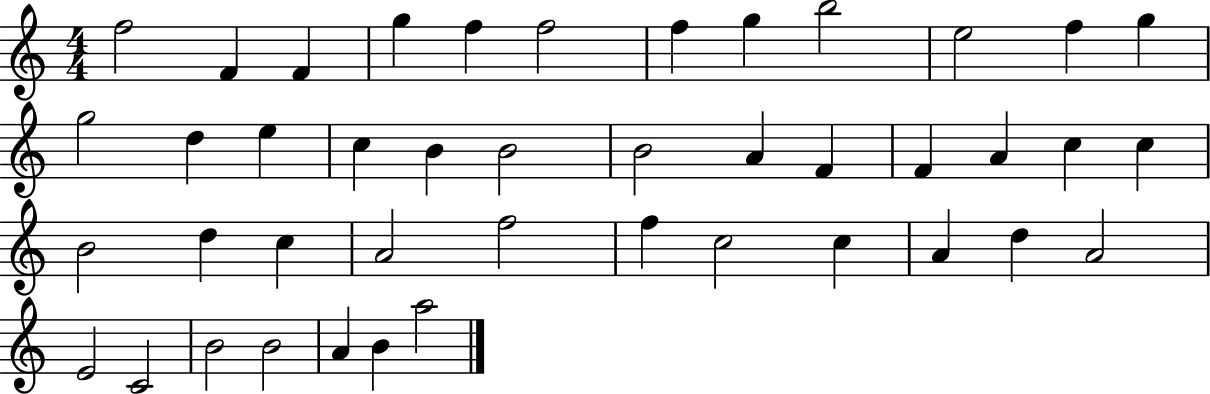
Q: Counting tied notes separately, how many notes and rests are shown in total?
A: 43